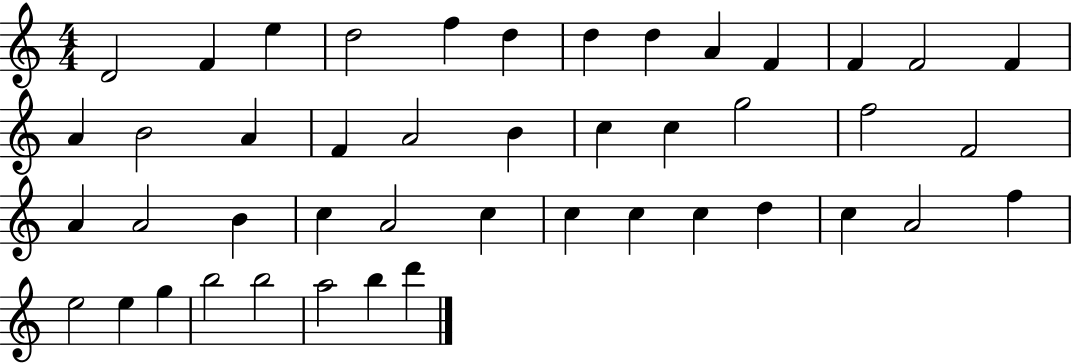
D4/h F4/q E5/q D5/h F5/q D5/q D5/q D5/q A4/q F4/q F4/q F4/h F4/q A4/q B4/h A4/q F4/q A4/h B4/q C5/q C5/q G5/h F5/h F4/h A4/q A4/h B4/q C5/q A4/h C5/q C5/q C5/q C5/q D5/q C5/q A4/h F5/q E5/h E5/q G5/q B5/h B5/h A5/h B5/q D6/q